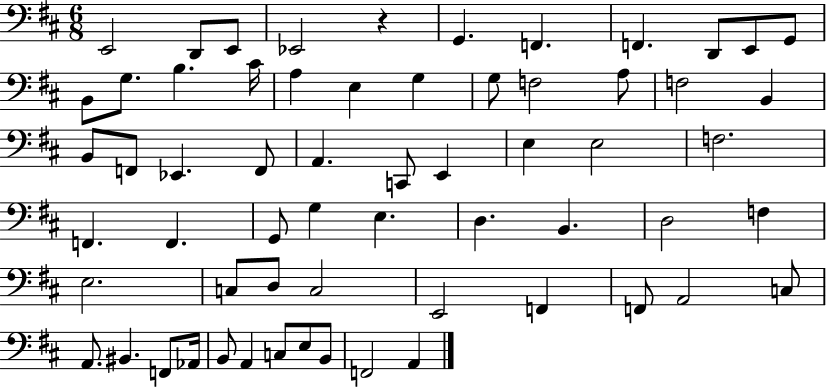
{
  \clef bass
  \numericTimeSignature
  \time 6/8
  \key d \major
  e,2 d,8 e,8 | ees,2 r4 | g,4. f,4. | f,4. d,8 e,8 g,8 | \break b,8 g8. b4. cis'16 | a4 e4 g4 | g8 f2 a8 | f2 b,4 | \break b,8 f,8 ees,4. f,8 | a,4. c,8 e,4 | e4 e2 | f2. | \break f,4. f,4. | g,8 g4 e4. | d4. b,4. | d2 f4 | \break e2. | c8 d8 c2 | e,2 f,4 | f,8 a,2 c8 | \break a,8. bis,4. f,8 aes,16 | b,8 a,4 c8 e8 b,8 | f,2 a,4 | \bar "|."
}